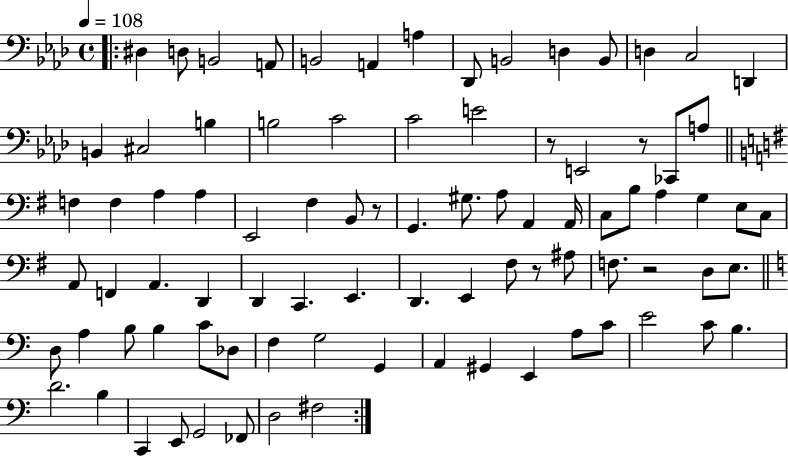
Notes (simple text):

D#3/q D3/e B2/h A2/e B2/h A2/q A3/q Db2/e B2/h D3/q B2/e D3/q C3/h D2/q B2/q C#3/h B3/q B3/h C4/h C4/h E4/h R/e E2/h R/e Cb2/e A3/e F3/q F3/q A3/q A3/q E2/h F#3/q B2/e R/e G2/q. G#3/e. A3/e A2/q A2/s C3/e B3/e A3/q G3/q E3/e C3/e A2/e F2/q A2/q. D2/q D2/q C2/q. E2/q. D2/q. E2/q F#3/e R/e A#3/e F3/e. R/h D3/e E3/e. D3/e A3/q B3/e B3/q C4/e Db3/e F3/q G3/h G2/q A2/q G#2/q E2/q A3/e C4/e E4/h C4/e B3/q. D4/h. B3/q C2/q E2/e G2/h Fb2/e D3/h F#3/h